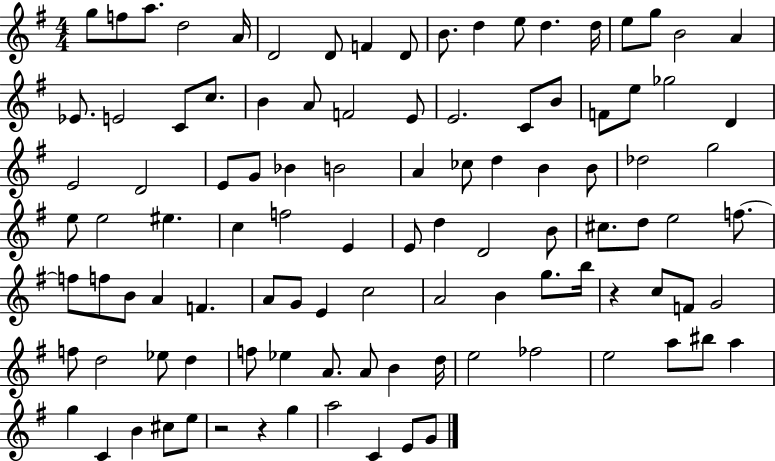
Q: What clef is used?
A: treble